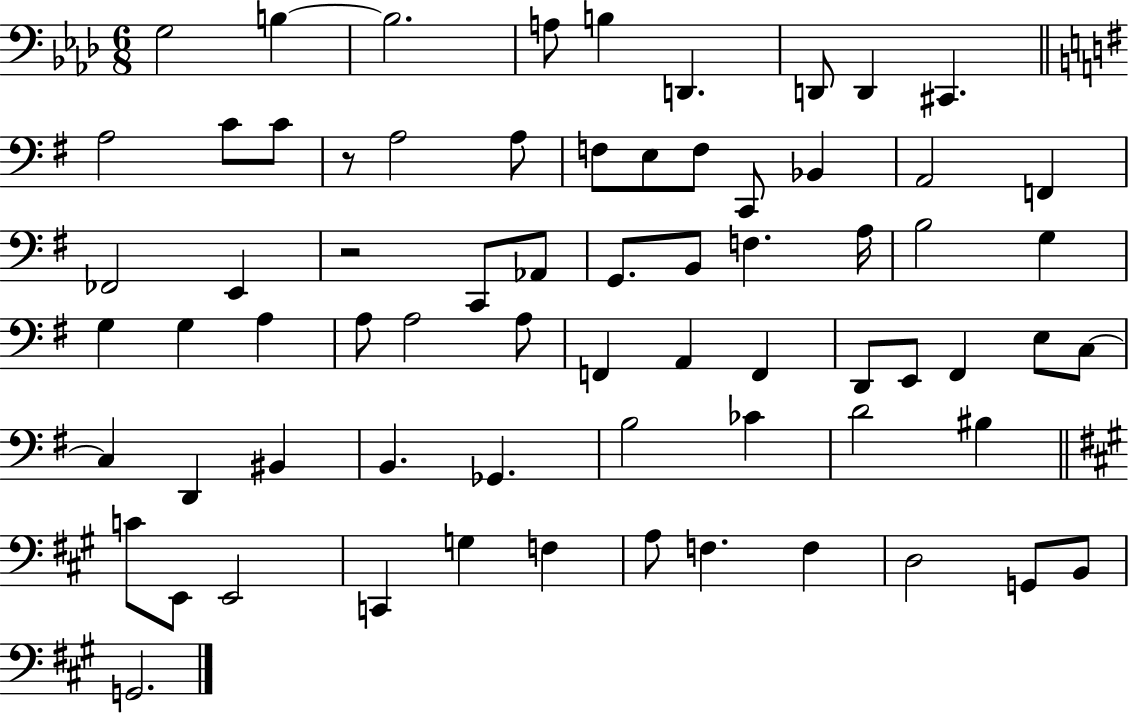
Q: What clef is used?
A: bass